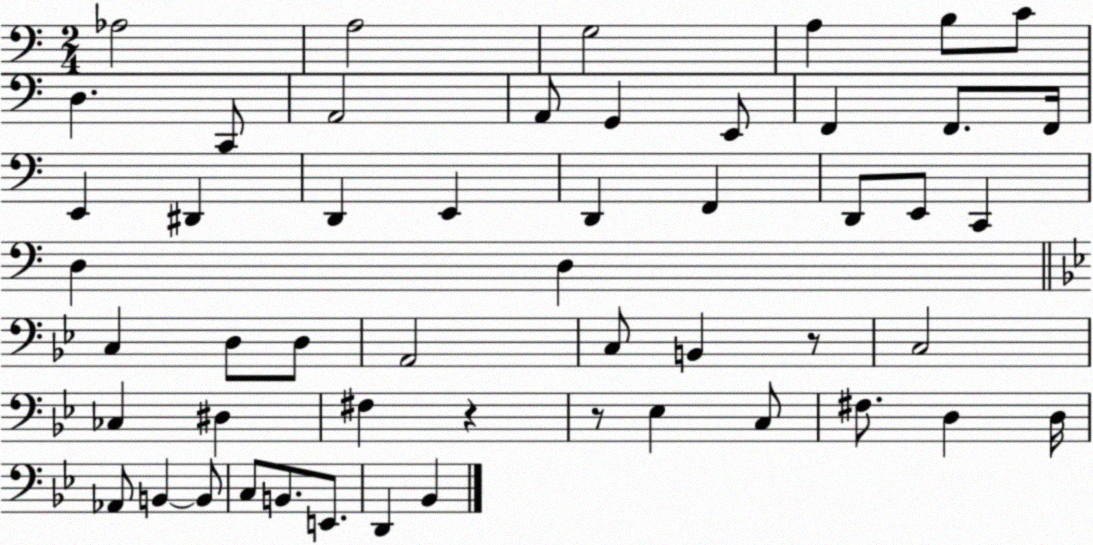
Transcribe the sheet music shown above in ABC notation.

X:1
T:
M:2/4
L:1/8
K:C clef=bass
_A,4 | A,4 | G,4 | A,2 B, C |
D,3 C,, | A,,4 | A,, G,,2 E,, | F,,2 F,,3/2 F,,/2 |
E,,2 ^D,,2 | D,,2 E,,2 | D,,2 F,,2 | D,, E,, C,,2 |
D,2 D,2 ||
K:Bb clef=bass
C,2 D, D, | A,,4 | C, =B,,2 z | C,4 |
_C,2 ^D,2 | ^F,2 z2 | z E,2 C, | ^F,3/2 D,2 D,/2 |
_A,, =B,,2- =B,, | C, =B,,3/2 =E,,3/2 | D,,2 B,,2 |]